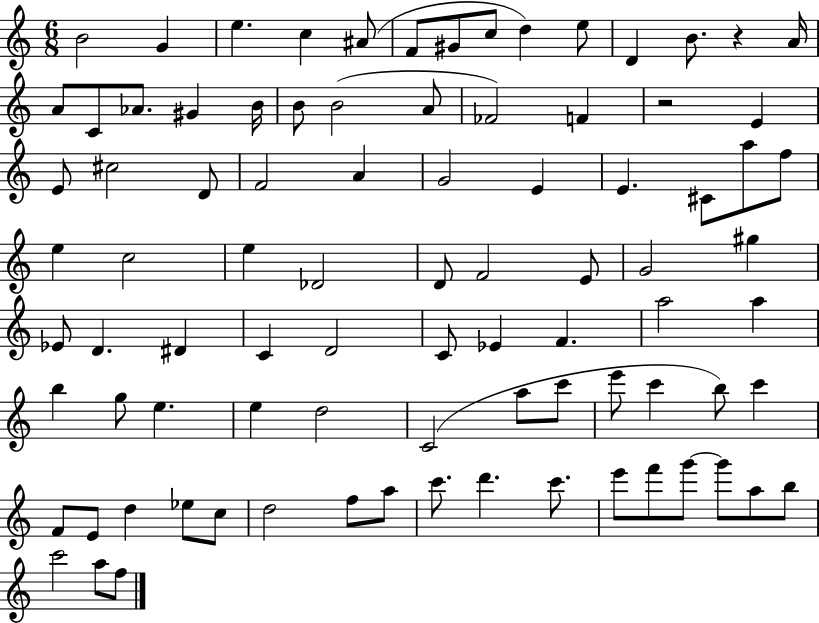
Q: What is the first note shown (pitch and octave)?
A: B4